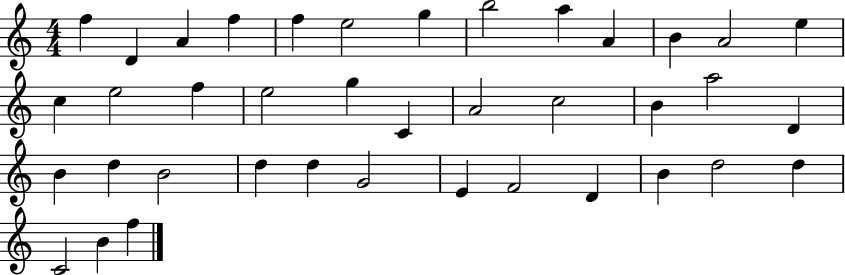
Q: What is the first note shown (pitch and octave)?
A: F5